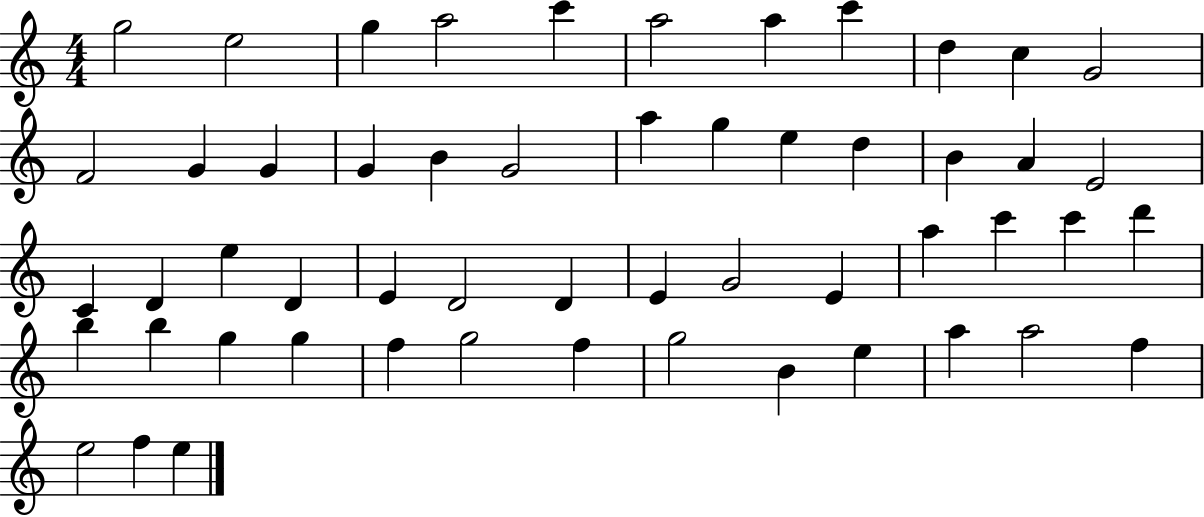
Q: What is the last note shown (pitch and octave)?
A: E5